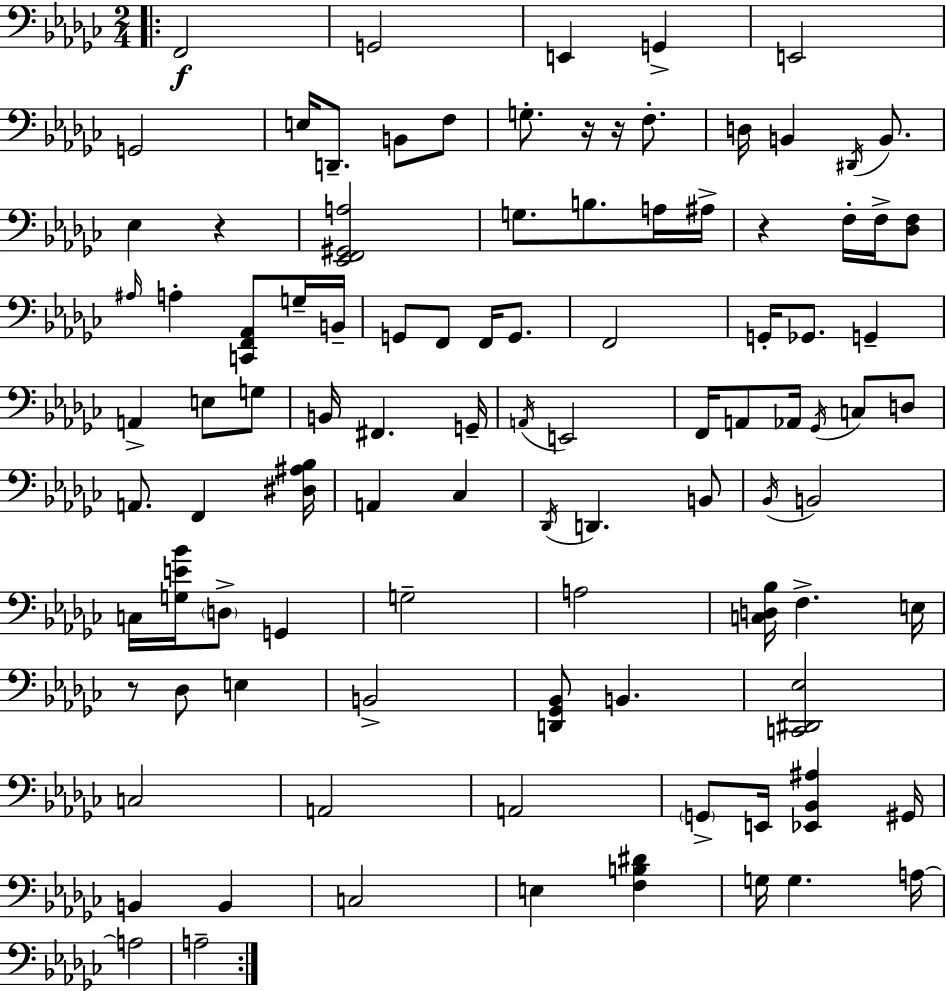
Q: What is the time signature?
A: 2/4